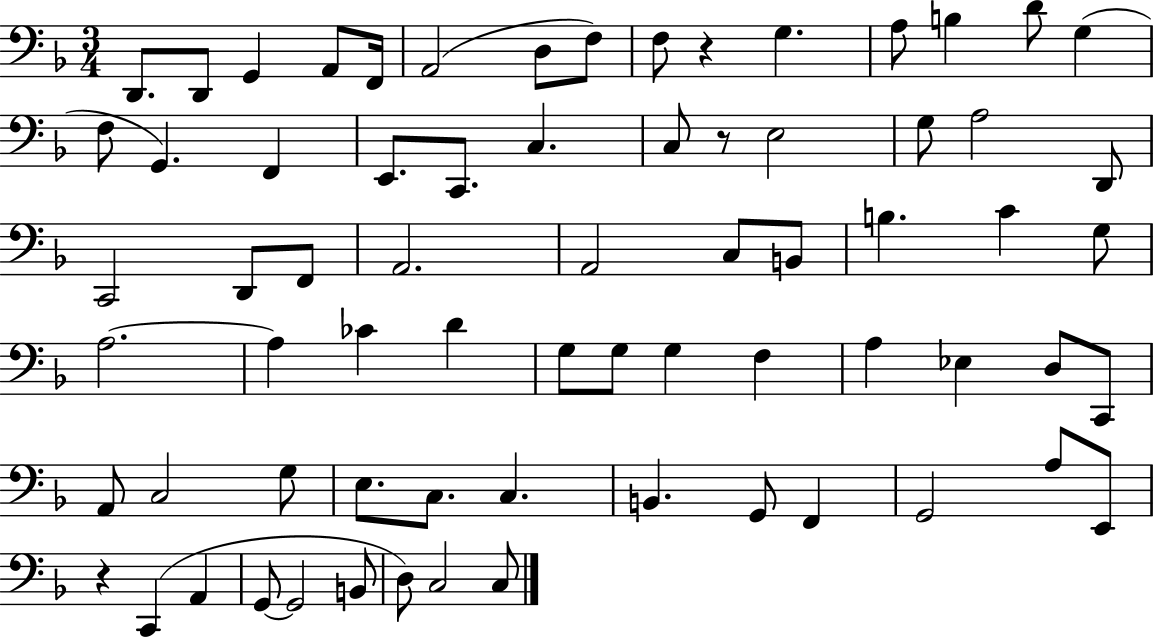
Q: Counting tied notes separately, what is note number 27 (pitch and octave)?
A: D2